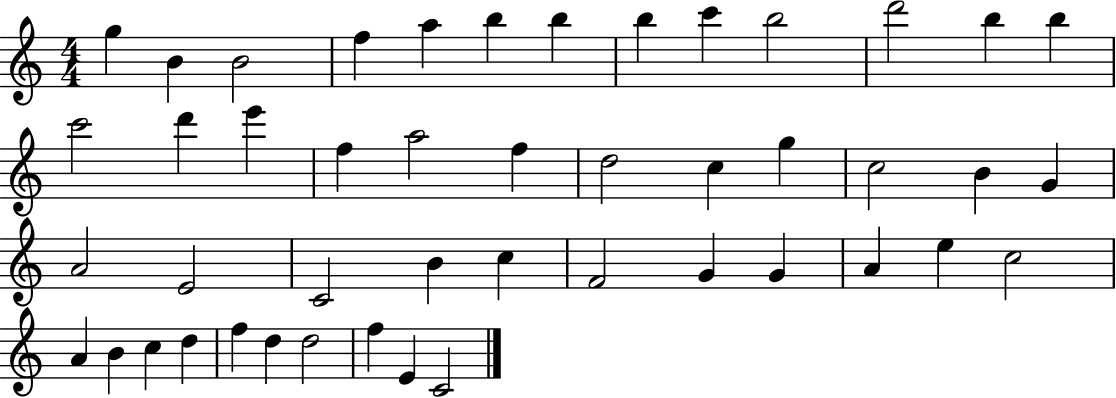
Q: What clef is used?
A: treble